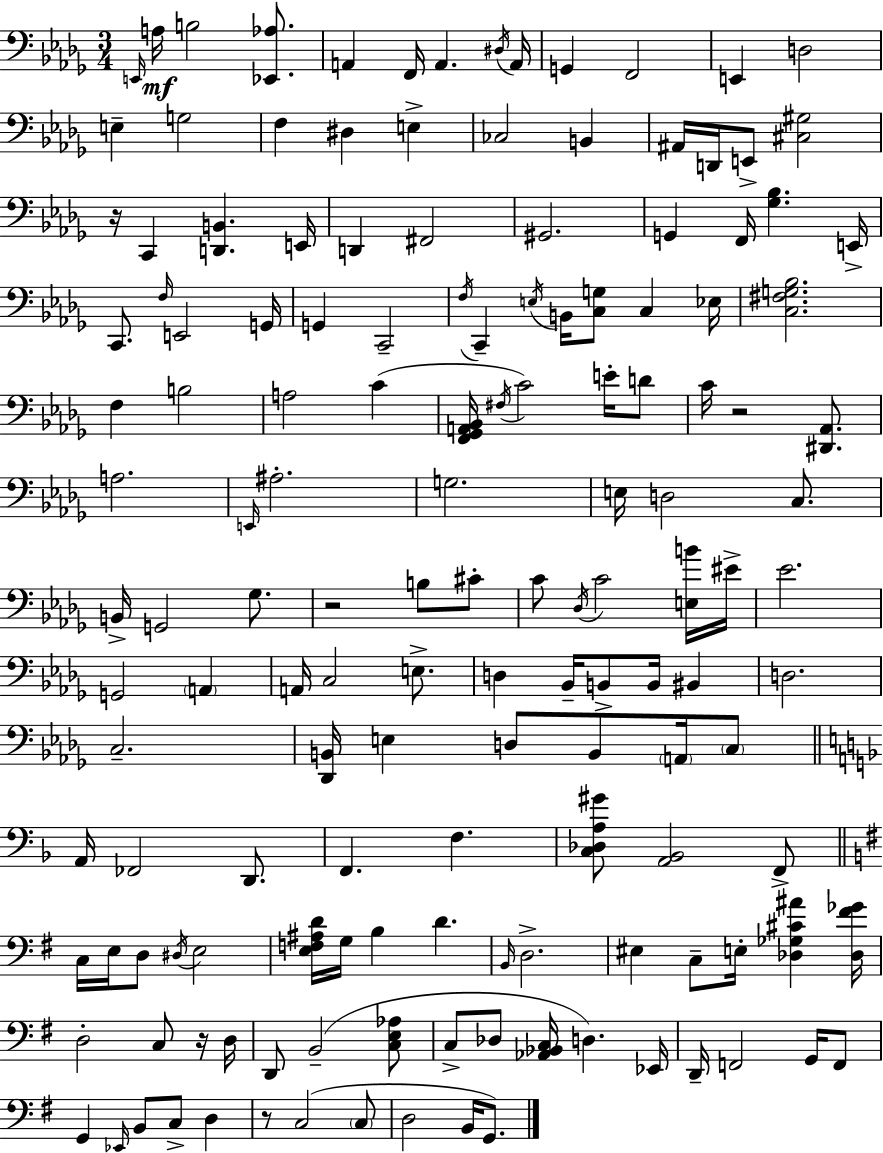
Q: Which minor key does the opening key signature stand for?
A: Bb minor